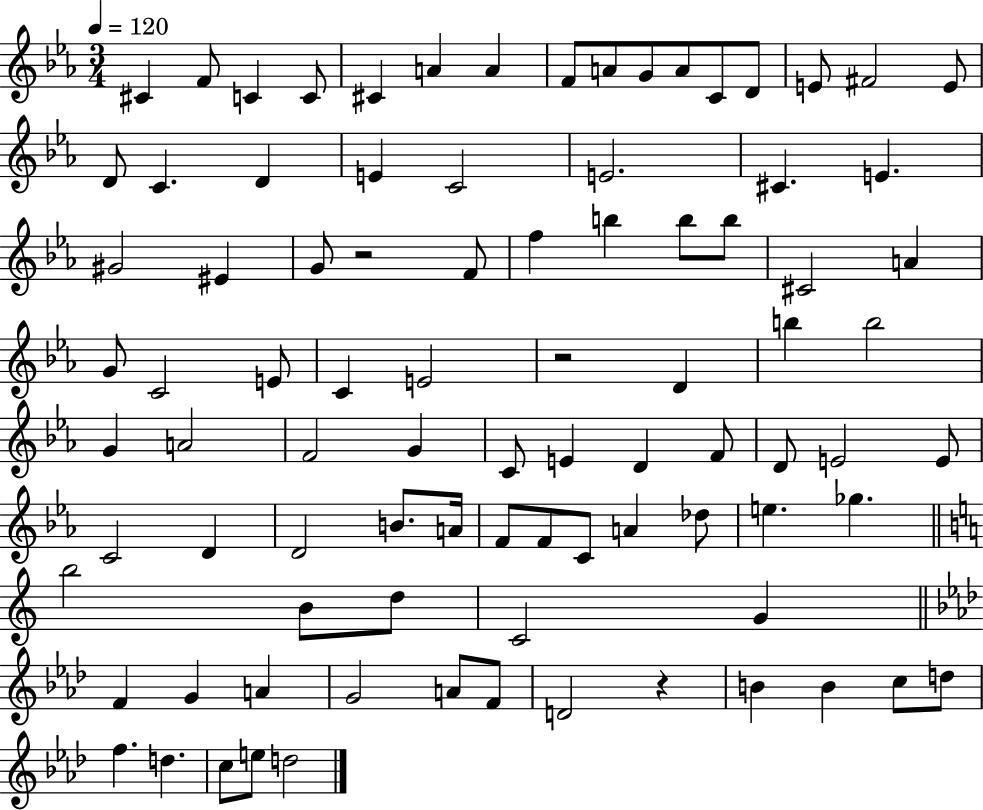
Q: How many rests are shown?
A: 3